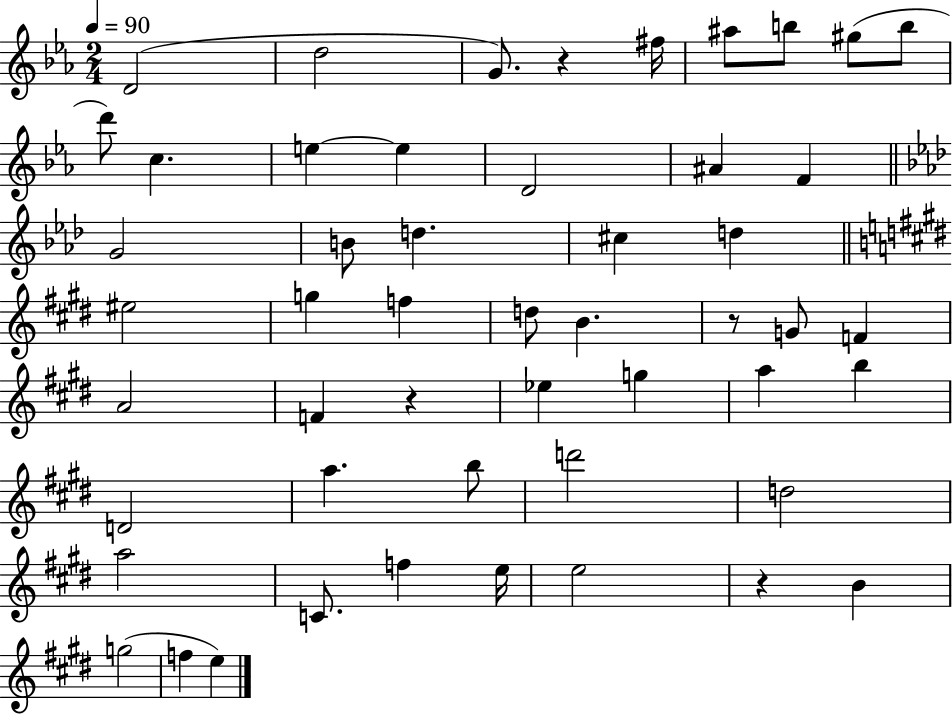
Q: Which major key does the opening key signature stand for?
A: Eb major